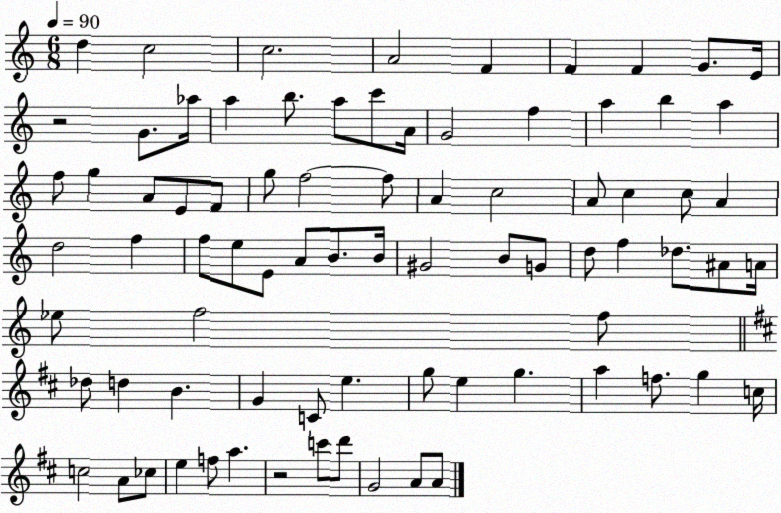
X:1
T:
M:6/8
L:1/8
Q:1/4=90
K:C
d2 c4 | c6 | A4 F2 | F2 F2 G3/2 E/2 |
z4 G3/2 _a/2 | a2 b3/2 a c' A/2 | G4 f2 | a2 b2 a2 |
f g2 A E F | g f4- f | A2 c4 | A c2 c A2 |
d4 f2 | f e E A B3/2 B/2 | ^G4 B =G | d f2 _d3/2 ^A =A/2 |
_e f4 f ||
K:D
_d =d2 B3 | G2 =C e3 | g e2 g3 | a2 =f3/2 g2 =c/2 |
=c4 A _c | e2 =f a3 | z4 =c' d' | G4 A A |]